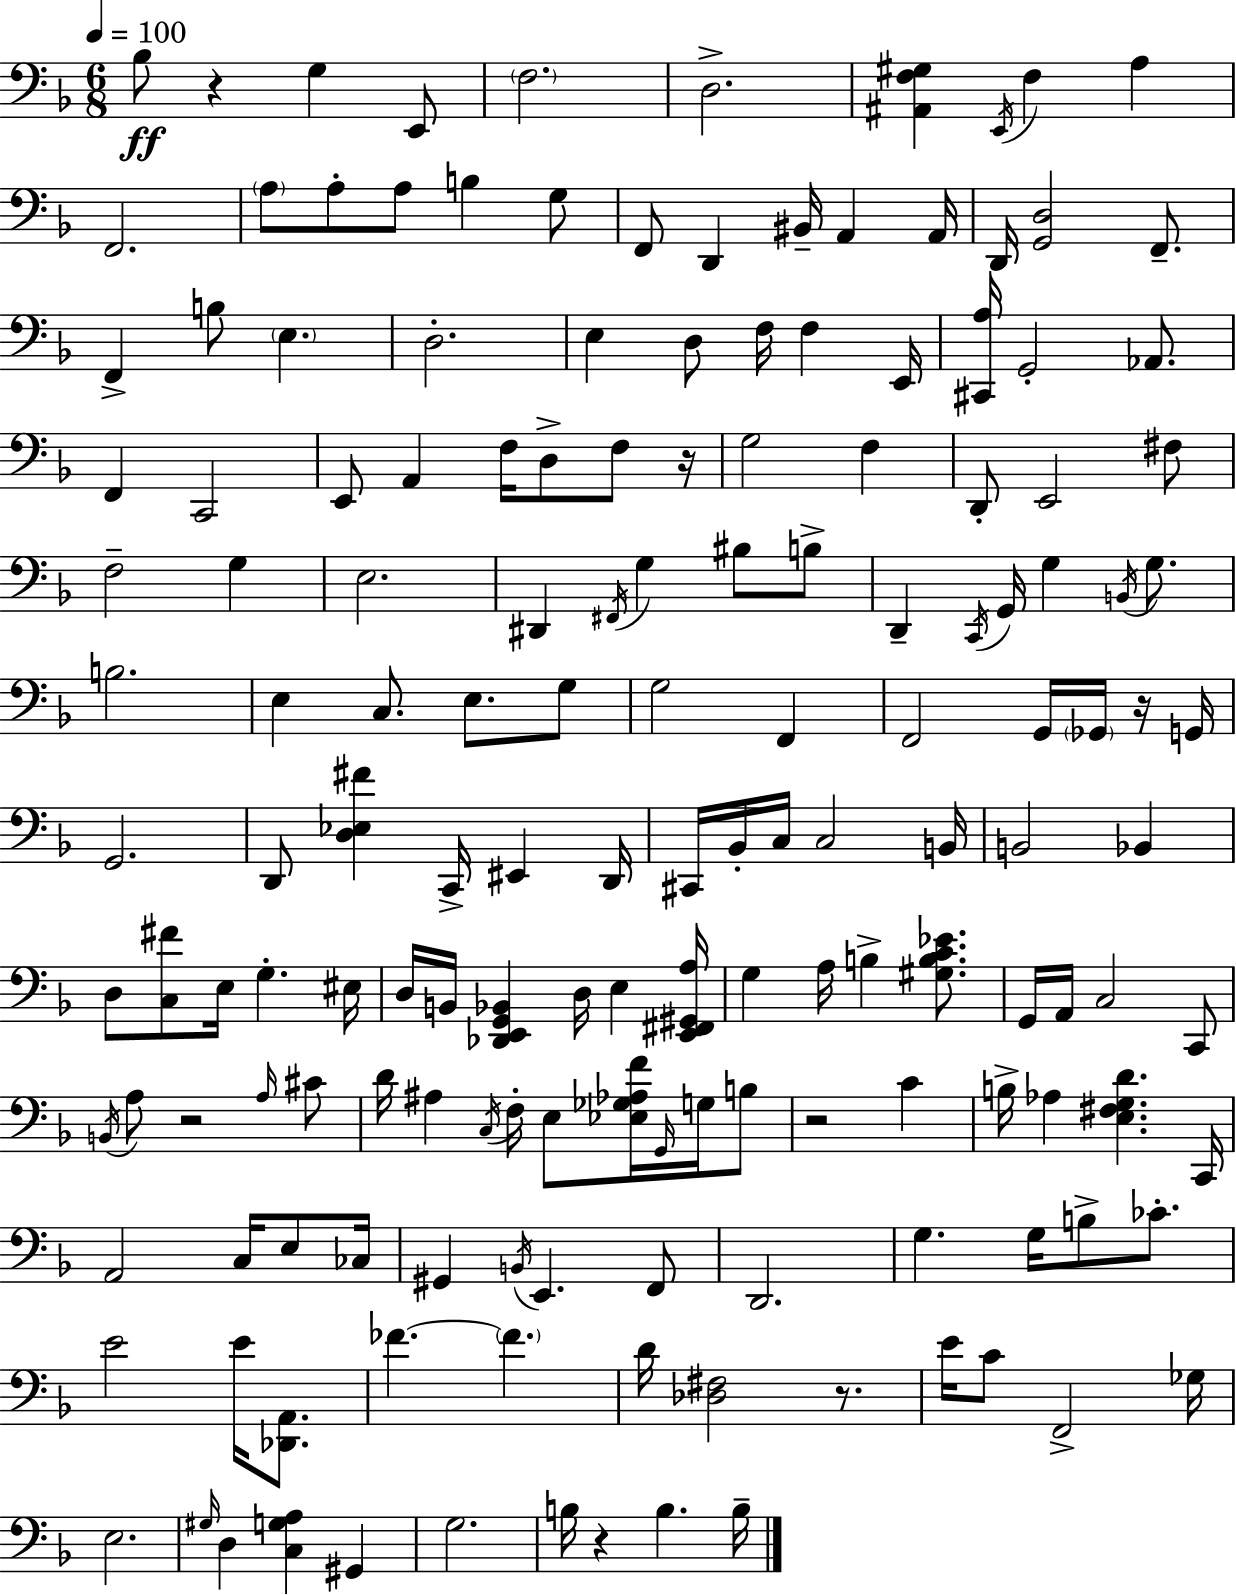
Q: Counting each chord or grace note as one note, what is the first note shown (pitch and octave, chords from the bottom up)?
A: Bb3